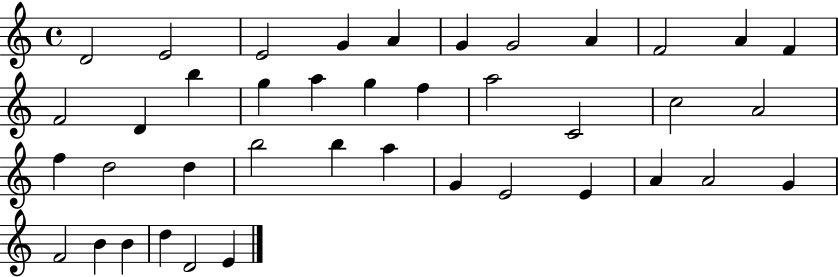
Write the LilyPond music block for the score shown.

{
  \clef treble
  \time 4/4
  \defaultTimeSignature
  \key c \major
  d'2 e'2 | e'2 g'4 a'4 | g'4 g'2 a'4 | f'2 a'4 f'4 | \break f'2 d'4 b''4 | g''4 a''4 g''4 f''4 | a''2 c'2 | c''2 a'2 | \break f''4 d''2 d''4 | b''2 b''4 a''4 | g'4 e'2 e'4 | a'4 a'2 g'4 | \break f'2 b'4 b'4 | d''4 d'2 e'4 | \bar "|."
}